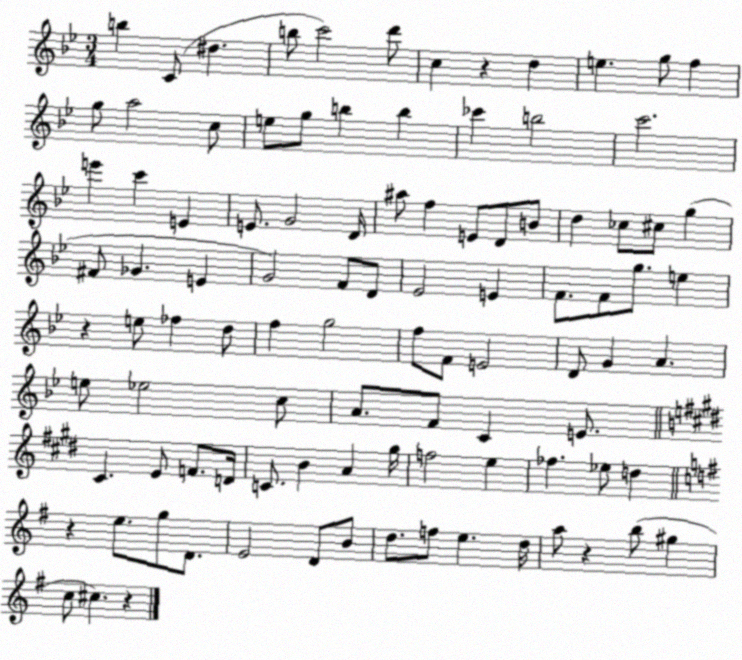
X:1
T:
M:3/4
L:1/8
K:Bb
=b2 (C ^d3 | =b c'4) d' | c2 z2 d2 | =e3 g f2 |
g a4 c | =e g =b2 =b2 | _c'2 =b4 | c'6 |
=e'2 c'2 =E2 | =E3/2 G4 D/2 | ^a f2 =E D =B | d2 _c ^c (g2 |
^F _G3 =E2 | G4) F D | E4 =E2 | F3/2 F g3/2 =e2 |
z2 =e _f2 d | f2 g4 | f F =E4 | D G2 A3 |
=e _e4 c | A3/2 F C2 =E3/2 ||
K:E
C3 E =F3/2 =D/2 | =C3/2 B2 A2 g/2 | =f4 e2 | _f3 _e =d2 ||
K:G
z2 e3/2 g D3/2 | E4 D B | d3/2 =f e3 d/2 | a z2 (b ^g2 |
c ^c3) z2 |]